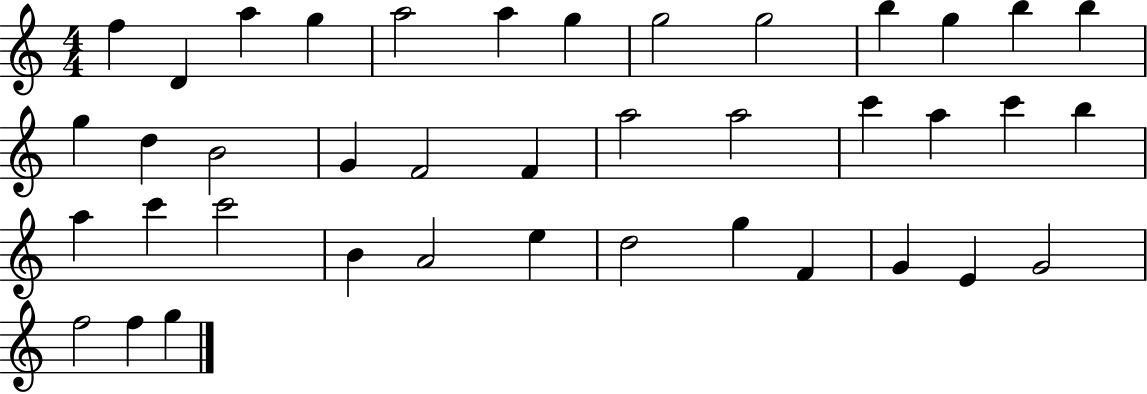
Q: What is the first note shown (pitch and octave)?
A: F5